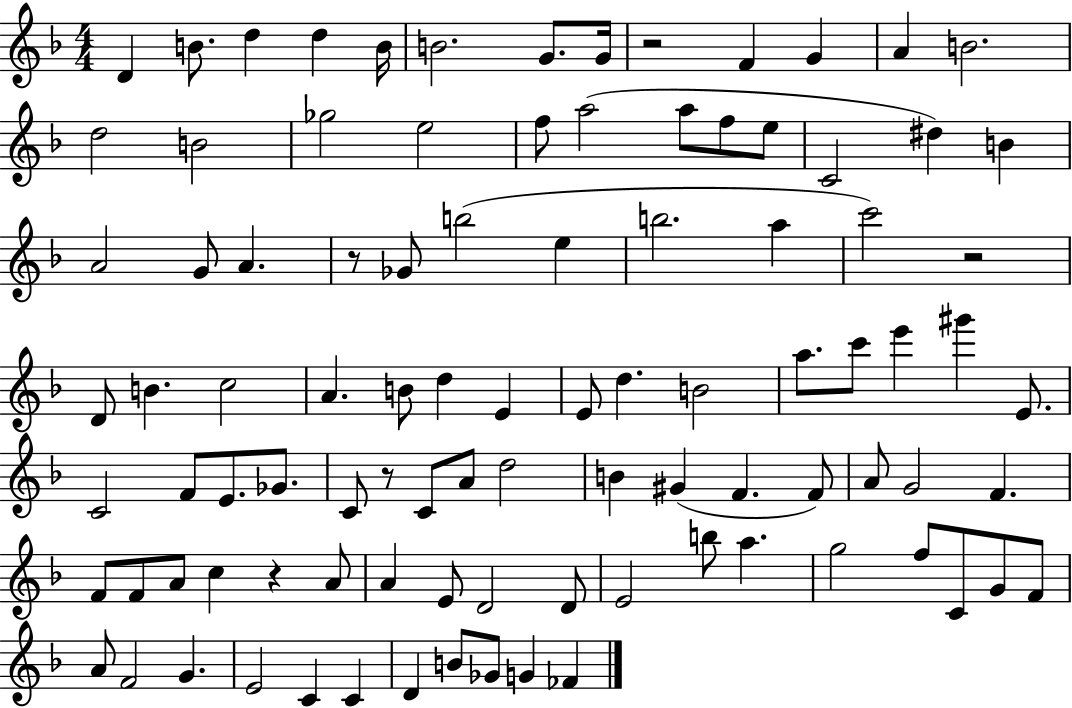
{
  \clef treble
  \numericTimeSignature
  \time 4/4
  \key f \major
  d'4 b'8. d''4 d''4 b'16 | b'2. g'8. g'16 | r2 f'4 g'4 | a'4 b'2. | \break d''2 b'2 | ges''2 e''2 | f''8 a''2( a''8 f''8 e''8 | c'2 dis''4) b'4 | \break a'2 g'8 a'4. | r8 ges'8 b''2( e''4 | b''2. a''4 | c'''2) r2 | \break d'8 b'4. c''2 | a'4. b'8 d''4 e'4 | e'8 d''4. b'2 | a''8. c'''8 e'''4 gis'''4 e'8. | \break c'2 f'8 e'8. ges'8. | c'8 r8 c'8 a'8 d''2 | b'4 gis'4( f'4. f'8) | a'8 g'2 f'4. | \break f'8 f'8 a'8 c''4 r4 a'8 | a'4 e'8 d'2 d'8 | e'2 b''8 a''4. | g''2 f''8 c'8 g'8 f'8 | \break a'8 f'2 g'4. | e'2 c'4 c'4 | d'4 b'8 ges'8 g'4 fes'4 | \bar "|."
}